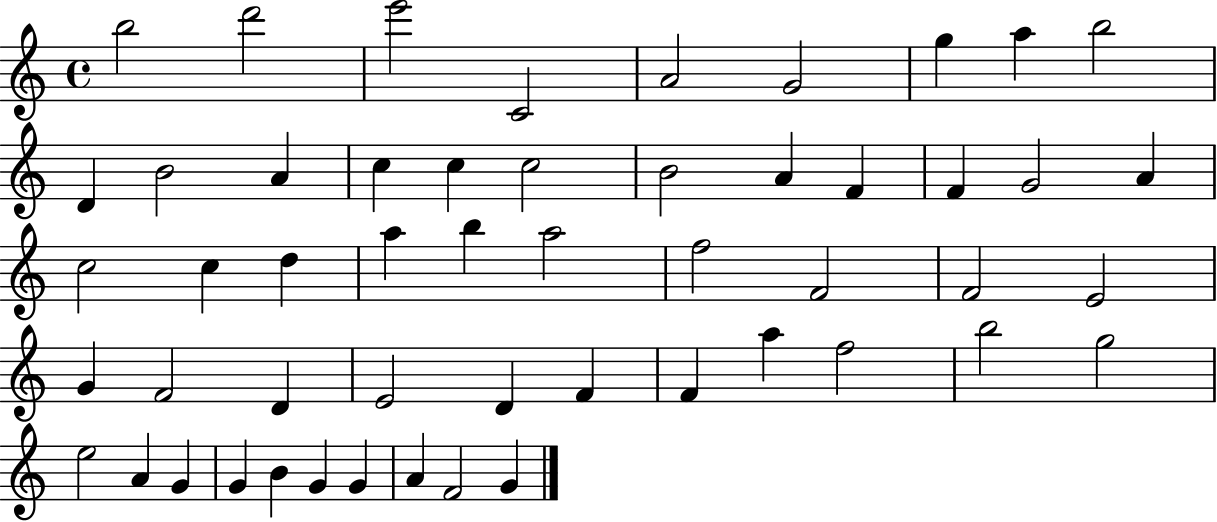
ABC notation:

X:1
T:
M:C
L:1/8
K:C
b4 d'4 | e'4 C4 | A4 G4 | g2 a2 b4 |
D2 B4 A2 | c2 c2 c4 | B4 A2 F2 | F2 G4 A2 |
c4 c2 d2 | a2 b2 a4 | f4 F4 | F4 E4 |
G2 F4 D2 | E4 D2 F2 | F2 a2 f4 | b4 g4 |
e4 A2 G2 | G2 B2 G2 G2 | A2 F4 G2 |]